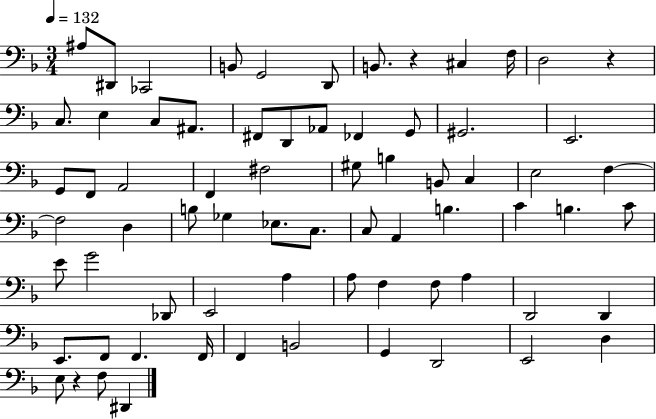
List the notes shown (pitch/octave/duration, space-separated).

A#3/e D#2/e Cb2/h B2/e G2/h D2/e B2/e. R/q C#3/q F3/s D3/h R/q C3/e. E3/q C3/e A#2/e. F#2/e D2/e Ab2/e Fb2/q G2/e G#2/h. E2/h. G2/e F2/e A2/h F2/q F#3/h G#3/e B3/q B2/e C3/q E3/h F3/q F3/h D3/q B3/e Gb3/q Eb3/e. C3/e. C3/e A2/q B3/q. C4/q B3/q. C4/e E4/e G4/h Db2/e E2/h A3/q A3/e F3/q F3/e A3/q D2/h D2/q E2/e. F2/e F2/q. F2/s F2/q B2/h G2/q D2/h E2/h D3/q E3/e R/q F3/e D#2/q